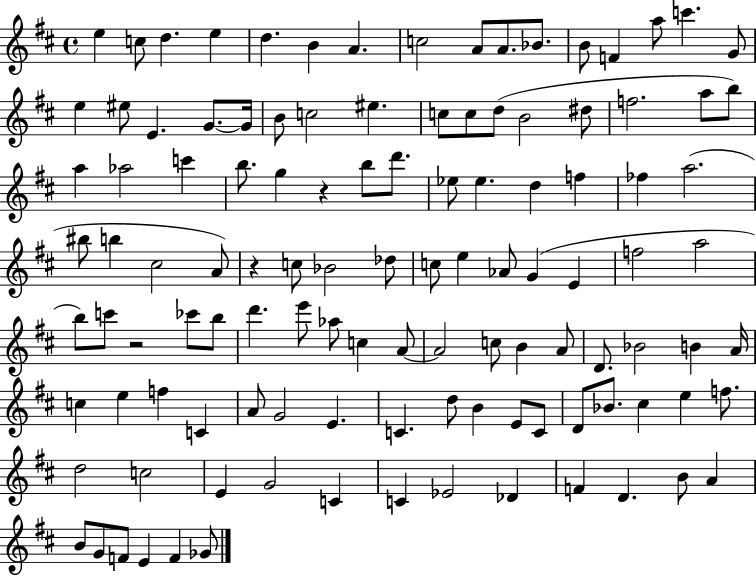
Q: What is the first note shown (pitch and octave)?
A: E5